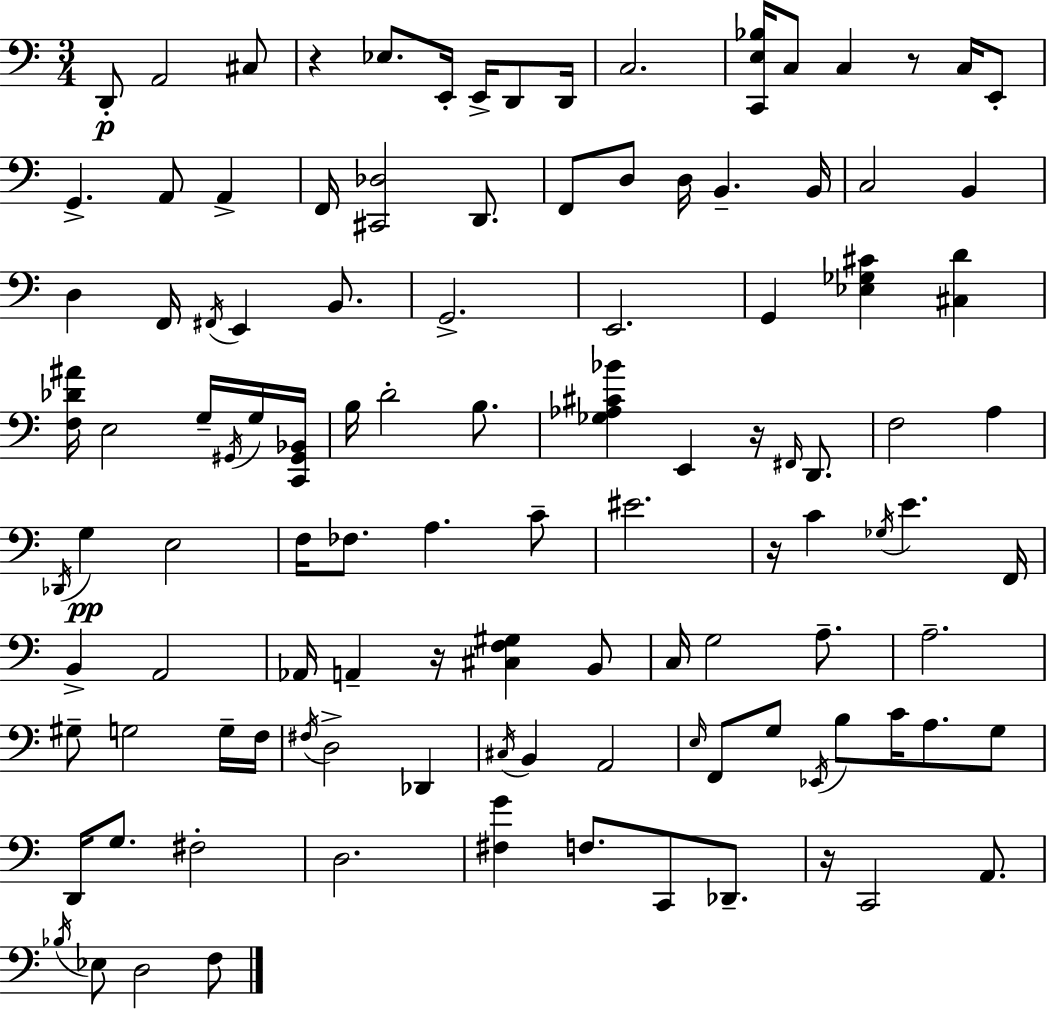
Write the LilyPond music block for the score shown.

{
  \clef bass
  \numericTimeSignature
  \time 3/4
  \key c \major
  d,8-.\p a,2 cis8 | r4 ees8. e,16-. e,16-> d,8 d,16 | c2. | <c, e bes>16 c8 c4 r8 c16 e,8-. | \break g,4.-> a,8 a,4-> | f,16 <cis, des>2 d,8. | f,8 d8 d16 b,4.-- b,16 | c2 b,4 | \break d4 f,16 \acciaccatura { fis,16 } e,4 b,8. | g,2.-> | e,2. | g,4 <ees ges cis'>4 <cis d'>4 | \break <f des' ais'>16 e2 g16-- \acciaccatura { gis,16 } g16 <c, gis, bes,>16 | b16 d'2-. b8. | <ges aes cis' bes'>4 e,4 r16 \grace { fis,16 } d,8. | f2 a4 | \break \acciaccatura { des,16 } g4\pp e2 | f16 fes8. a4. c'8-- | eis'2. | r16 c'4 \acciaccatura { ges16 } e'4. f,16 | \break b,4-> a,2 | aes,16 a,4-- r16 <cis f gis>4 b,8 | c16 g2 a8.-- | a2.-- | \break gis8-- g2 g16-- f16 | \acciaccatura { fis16 } d2-> des,4 | \acciaccatura { cis16 } b,4 a,2 | \grace { e16 } f,8 g8 \acciaccatura { ees,16 } b8 c'16 a8. g8 | \break d,16 g8. fis2-. | d2. | <fis g'>4 f8. c,8 des,8.-- | r16 c,2 a,8. | \break \acciaccatura { bes16 } ees8 d2 f8 | \bar "|."
}